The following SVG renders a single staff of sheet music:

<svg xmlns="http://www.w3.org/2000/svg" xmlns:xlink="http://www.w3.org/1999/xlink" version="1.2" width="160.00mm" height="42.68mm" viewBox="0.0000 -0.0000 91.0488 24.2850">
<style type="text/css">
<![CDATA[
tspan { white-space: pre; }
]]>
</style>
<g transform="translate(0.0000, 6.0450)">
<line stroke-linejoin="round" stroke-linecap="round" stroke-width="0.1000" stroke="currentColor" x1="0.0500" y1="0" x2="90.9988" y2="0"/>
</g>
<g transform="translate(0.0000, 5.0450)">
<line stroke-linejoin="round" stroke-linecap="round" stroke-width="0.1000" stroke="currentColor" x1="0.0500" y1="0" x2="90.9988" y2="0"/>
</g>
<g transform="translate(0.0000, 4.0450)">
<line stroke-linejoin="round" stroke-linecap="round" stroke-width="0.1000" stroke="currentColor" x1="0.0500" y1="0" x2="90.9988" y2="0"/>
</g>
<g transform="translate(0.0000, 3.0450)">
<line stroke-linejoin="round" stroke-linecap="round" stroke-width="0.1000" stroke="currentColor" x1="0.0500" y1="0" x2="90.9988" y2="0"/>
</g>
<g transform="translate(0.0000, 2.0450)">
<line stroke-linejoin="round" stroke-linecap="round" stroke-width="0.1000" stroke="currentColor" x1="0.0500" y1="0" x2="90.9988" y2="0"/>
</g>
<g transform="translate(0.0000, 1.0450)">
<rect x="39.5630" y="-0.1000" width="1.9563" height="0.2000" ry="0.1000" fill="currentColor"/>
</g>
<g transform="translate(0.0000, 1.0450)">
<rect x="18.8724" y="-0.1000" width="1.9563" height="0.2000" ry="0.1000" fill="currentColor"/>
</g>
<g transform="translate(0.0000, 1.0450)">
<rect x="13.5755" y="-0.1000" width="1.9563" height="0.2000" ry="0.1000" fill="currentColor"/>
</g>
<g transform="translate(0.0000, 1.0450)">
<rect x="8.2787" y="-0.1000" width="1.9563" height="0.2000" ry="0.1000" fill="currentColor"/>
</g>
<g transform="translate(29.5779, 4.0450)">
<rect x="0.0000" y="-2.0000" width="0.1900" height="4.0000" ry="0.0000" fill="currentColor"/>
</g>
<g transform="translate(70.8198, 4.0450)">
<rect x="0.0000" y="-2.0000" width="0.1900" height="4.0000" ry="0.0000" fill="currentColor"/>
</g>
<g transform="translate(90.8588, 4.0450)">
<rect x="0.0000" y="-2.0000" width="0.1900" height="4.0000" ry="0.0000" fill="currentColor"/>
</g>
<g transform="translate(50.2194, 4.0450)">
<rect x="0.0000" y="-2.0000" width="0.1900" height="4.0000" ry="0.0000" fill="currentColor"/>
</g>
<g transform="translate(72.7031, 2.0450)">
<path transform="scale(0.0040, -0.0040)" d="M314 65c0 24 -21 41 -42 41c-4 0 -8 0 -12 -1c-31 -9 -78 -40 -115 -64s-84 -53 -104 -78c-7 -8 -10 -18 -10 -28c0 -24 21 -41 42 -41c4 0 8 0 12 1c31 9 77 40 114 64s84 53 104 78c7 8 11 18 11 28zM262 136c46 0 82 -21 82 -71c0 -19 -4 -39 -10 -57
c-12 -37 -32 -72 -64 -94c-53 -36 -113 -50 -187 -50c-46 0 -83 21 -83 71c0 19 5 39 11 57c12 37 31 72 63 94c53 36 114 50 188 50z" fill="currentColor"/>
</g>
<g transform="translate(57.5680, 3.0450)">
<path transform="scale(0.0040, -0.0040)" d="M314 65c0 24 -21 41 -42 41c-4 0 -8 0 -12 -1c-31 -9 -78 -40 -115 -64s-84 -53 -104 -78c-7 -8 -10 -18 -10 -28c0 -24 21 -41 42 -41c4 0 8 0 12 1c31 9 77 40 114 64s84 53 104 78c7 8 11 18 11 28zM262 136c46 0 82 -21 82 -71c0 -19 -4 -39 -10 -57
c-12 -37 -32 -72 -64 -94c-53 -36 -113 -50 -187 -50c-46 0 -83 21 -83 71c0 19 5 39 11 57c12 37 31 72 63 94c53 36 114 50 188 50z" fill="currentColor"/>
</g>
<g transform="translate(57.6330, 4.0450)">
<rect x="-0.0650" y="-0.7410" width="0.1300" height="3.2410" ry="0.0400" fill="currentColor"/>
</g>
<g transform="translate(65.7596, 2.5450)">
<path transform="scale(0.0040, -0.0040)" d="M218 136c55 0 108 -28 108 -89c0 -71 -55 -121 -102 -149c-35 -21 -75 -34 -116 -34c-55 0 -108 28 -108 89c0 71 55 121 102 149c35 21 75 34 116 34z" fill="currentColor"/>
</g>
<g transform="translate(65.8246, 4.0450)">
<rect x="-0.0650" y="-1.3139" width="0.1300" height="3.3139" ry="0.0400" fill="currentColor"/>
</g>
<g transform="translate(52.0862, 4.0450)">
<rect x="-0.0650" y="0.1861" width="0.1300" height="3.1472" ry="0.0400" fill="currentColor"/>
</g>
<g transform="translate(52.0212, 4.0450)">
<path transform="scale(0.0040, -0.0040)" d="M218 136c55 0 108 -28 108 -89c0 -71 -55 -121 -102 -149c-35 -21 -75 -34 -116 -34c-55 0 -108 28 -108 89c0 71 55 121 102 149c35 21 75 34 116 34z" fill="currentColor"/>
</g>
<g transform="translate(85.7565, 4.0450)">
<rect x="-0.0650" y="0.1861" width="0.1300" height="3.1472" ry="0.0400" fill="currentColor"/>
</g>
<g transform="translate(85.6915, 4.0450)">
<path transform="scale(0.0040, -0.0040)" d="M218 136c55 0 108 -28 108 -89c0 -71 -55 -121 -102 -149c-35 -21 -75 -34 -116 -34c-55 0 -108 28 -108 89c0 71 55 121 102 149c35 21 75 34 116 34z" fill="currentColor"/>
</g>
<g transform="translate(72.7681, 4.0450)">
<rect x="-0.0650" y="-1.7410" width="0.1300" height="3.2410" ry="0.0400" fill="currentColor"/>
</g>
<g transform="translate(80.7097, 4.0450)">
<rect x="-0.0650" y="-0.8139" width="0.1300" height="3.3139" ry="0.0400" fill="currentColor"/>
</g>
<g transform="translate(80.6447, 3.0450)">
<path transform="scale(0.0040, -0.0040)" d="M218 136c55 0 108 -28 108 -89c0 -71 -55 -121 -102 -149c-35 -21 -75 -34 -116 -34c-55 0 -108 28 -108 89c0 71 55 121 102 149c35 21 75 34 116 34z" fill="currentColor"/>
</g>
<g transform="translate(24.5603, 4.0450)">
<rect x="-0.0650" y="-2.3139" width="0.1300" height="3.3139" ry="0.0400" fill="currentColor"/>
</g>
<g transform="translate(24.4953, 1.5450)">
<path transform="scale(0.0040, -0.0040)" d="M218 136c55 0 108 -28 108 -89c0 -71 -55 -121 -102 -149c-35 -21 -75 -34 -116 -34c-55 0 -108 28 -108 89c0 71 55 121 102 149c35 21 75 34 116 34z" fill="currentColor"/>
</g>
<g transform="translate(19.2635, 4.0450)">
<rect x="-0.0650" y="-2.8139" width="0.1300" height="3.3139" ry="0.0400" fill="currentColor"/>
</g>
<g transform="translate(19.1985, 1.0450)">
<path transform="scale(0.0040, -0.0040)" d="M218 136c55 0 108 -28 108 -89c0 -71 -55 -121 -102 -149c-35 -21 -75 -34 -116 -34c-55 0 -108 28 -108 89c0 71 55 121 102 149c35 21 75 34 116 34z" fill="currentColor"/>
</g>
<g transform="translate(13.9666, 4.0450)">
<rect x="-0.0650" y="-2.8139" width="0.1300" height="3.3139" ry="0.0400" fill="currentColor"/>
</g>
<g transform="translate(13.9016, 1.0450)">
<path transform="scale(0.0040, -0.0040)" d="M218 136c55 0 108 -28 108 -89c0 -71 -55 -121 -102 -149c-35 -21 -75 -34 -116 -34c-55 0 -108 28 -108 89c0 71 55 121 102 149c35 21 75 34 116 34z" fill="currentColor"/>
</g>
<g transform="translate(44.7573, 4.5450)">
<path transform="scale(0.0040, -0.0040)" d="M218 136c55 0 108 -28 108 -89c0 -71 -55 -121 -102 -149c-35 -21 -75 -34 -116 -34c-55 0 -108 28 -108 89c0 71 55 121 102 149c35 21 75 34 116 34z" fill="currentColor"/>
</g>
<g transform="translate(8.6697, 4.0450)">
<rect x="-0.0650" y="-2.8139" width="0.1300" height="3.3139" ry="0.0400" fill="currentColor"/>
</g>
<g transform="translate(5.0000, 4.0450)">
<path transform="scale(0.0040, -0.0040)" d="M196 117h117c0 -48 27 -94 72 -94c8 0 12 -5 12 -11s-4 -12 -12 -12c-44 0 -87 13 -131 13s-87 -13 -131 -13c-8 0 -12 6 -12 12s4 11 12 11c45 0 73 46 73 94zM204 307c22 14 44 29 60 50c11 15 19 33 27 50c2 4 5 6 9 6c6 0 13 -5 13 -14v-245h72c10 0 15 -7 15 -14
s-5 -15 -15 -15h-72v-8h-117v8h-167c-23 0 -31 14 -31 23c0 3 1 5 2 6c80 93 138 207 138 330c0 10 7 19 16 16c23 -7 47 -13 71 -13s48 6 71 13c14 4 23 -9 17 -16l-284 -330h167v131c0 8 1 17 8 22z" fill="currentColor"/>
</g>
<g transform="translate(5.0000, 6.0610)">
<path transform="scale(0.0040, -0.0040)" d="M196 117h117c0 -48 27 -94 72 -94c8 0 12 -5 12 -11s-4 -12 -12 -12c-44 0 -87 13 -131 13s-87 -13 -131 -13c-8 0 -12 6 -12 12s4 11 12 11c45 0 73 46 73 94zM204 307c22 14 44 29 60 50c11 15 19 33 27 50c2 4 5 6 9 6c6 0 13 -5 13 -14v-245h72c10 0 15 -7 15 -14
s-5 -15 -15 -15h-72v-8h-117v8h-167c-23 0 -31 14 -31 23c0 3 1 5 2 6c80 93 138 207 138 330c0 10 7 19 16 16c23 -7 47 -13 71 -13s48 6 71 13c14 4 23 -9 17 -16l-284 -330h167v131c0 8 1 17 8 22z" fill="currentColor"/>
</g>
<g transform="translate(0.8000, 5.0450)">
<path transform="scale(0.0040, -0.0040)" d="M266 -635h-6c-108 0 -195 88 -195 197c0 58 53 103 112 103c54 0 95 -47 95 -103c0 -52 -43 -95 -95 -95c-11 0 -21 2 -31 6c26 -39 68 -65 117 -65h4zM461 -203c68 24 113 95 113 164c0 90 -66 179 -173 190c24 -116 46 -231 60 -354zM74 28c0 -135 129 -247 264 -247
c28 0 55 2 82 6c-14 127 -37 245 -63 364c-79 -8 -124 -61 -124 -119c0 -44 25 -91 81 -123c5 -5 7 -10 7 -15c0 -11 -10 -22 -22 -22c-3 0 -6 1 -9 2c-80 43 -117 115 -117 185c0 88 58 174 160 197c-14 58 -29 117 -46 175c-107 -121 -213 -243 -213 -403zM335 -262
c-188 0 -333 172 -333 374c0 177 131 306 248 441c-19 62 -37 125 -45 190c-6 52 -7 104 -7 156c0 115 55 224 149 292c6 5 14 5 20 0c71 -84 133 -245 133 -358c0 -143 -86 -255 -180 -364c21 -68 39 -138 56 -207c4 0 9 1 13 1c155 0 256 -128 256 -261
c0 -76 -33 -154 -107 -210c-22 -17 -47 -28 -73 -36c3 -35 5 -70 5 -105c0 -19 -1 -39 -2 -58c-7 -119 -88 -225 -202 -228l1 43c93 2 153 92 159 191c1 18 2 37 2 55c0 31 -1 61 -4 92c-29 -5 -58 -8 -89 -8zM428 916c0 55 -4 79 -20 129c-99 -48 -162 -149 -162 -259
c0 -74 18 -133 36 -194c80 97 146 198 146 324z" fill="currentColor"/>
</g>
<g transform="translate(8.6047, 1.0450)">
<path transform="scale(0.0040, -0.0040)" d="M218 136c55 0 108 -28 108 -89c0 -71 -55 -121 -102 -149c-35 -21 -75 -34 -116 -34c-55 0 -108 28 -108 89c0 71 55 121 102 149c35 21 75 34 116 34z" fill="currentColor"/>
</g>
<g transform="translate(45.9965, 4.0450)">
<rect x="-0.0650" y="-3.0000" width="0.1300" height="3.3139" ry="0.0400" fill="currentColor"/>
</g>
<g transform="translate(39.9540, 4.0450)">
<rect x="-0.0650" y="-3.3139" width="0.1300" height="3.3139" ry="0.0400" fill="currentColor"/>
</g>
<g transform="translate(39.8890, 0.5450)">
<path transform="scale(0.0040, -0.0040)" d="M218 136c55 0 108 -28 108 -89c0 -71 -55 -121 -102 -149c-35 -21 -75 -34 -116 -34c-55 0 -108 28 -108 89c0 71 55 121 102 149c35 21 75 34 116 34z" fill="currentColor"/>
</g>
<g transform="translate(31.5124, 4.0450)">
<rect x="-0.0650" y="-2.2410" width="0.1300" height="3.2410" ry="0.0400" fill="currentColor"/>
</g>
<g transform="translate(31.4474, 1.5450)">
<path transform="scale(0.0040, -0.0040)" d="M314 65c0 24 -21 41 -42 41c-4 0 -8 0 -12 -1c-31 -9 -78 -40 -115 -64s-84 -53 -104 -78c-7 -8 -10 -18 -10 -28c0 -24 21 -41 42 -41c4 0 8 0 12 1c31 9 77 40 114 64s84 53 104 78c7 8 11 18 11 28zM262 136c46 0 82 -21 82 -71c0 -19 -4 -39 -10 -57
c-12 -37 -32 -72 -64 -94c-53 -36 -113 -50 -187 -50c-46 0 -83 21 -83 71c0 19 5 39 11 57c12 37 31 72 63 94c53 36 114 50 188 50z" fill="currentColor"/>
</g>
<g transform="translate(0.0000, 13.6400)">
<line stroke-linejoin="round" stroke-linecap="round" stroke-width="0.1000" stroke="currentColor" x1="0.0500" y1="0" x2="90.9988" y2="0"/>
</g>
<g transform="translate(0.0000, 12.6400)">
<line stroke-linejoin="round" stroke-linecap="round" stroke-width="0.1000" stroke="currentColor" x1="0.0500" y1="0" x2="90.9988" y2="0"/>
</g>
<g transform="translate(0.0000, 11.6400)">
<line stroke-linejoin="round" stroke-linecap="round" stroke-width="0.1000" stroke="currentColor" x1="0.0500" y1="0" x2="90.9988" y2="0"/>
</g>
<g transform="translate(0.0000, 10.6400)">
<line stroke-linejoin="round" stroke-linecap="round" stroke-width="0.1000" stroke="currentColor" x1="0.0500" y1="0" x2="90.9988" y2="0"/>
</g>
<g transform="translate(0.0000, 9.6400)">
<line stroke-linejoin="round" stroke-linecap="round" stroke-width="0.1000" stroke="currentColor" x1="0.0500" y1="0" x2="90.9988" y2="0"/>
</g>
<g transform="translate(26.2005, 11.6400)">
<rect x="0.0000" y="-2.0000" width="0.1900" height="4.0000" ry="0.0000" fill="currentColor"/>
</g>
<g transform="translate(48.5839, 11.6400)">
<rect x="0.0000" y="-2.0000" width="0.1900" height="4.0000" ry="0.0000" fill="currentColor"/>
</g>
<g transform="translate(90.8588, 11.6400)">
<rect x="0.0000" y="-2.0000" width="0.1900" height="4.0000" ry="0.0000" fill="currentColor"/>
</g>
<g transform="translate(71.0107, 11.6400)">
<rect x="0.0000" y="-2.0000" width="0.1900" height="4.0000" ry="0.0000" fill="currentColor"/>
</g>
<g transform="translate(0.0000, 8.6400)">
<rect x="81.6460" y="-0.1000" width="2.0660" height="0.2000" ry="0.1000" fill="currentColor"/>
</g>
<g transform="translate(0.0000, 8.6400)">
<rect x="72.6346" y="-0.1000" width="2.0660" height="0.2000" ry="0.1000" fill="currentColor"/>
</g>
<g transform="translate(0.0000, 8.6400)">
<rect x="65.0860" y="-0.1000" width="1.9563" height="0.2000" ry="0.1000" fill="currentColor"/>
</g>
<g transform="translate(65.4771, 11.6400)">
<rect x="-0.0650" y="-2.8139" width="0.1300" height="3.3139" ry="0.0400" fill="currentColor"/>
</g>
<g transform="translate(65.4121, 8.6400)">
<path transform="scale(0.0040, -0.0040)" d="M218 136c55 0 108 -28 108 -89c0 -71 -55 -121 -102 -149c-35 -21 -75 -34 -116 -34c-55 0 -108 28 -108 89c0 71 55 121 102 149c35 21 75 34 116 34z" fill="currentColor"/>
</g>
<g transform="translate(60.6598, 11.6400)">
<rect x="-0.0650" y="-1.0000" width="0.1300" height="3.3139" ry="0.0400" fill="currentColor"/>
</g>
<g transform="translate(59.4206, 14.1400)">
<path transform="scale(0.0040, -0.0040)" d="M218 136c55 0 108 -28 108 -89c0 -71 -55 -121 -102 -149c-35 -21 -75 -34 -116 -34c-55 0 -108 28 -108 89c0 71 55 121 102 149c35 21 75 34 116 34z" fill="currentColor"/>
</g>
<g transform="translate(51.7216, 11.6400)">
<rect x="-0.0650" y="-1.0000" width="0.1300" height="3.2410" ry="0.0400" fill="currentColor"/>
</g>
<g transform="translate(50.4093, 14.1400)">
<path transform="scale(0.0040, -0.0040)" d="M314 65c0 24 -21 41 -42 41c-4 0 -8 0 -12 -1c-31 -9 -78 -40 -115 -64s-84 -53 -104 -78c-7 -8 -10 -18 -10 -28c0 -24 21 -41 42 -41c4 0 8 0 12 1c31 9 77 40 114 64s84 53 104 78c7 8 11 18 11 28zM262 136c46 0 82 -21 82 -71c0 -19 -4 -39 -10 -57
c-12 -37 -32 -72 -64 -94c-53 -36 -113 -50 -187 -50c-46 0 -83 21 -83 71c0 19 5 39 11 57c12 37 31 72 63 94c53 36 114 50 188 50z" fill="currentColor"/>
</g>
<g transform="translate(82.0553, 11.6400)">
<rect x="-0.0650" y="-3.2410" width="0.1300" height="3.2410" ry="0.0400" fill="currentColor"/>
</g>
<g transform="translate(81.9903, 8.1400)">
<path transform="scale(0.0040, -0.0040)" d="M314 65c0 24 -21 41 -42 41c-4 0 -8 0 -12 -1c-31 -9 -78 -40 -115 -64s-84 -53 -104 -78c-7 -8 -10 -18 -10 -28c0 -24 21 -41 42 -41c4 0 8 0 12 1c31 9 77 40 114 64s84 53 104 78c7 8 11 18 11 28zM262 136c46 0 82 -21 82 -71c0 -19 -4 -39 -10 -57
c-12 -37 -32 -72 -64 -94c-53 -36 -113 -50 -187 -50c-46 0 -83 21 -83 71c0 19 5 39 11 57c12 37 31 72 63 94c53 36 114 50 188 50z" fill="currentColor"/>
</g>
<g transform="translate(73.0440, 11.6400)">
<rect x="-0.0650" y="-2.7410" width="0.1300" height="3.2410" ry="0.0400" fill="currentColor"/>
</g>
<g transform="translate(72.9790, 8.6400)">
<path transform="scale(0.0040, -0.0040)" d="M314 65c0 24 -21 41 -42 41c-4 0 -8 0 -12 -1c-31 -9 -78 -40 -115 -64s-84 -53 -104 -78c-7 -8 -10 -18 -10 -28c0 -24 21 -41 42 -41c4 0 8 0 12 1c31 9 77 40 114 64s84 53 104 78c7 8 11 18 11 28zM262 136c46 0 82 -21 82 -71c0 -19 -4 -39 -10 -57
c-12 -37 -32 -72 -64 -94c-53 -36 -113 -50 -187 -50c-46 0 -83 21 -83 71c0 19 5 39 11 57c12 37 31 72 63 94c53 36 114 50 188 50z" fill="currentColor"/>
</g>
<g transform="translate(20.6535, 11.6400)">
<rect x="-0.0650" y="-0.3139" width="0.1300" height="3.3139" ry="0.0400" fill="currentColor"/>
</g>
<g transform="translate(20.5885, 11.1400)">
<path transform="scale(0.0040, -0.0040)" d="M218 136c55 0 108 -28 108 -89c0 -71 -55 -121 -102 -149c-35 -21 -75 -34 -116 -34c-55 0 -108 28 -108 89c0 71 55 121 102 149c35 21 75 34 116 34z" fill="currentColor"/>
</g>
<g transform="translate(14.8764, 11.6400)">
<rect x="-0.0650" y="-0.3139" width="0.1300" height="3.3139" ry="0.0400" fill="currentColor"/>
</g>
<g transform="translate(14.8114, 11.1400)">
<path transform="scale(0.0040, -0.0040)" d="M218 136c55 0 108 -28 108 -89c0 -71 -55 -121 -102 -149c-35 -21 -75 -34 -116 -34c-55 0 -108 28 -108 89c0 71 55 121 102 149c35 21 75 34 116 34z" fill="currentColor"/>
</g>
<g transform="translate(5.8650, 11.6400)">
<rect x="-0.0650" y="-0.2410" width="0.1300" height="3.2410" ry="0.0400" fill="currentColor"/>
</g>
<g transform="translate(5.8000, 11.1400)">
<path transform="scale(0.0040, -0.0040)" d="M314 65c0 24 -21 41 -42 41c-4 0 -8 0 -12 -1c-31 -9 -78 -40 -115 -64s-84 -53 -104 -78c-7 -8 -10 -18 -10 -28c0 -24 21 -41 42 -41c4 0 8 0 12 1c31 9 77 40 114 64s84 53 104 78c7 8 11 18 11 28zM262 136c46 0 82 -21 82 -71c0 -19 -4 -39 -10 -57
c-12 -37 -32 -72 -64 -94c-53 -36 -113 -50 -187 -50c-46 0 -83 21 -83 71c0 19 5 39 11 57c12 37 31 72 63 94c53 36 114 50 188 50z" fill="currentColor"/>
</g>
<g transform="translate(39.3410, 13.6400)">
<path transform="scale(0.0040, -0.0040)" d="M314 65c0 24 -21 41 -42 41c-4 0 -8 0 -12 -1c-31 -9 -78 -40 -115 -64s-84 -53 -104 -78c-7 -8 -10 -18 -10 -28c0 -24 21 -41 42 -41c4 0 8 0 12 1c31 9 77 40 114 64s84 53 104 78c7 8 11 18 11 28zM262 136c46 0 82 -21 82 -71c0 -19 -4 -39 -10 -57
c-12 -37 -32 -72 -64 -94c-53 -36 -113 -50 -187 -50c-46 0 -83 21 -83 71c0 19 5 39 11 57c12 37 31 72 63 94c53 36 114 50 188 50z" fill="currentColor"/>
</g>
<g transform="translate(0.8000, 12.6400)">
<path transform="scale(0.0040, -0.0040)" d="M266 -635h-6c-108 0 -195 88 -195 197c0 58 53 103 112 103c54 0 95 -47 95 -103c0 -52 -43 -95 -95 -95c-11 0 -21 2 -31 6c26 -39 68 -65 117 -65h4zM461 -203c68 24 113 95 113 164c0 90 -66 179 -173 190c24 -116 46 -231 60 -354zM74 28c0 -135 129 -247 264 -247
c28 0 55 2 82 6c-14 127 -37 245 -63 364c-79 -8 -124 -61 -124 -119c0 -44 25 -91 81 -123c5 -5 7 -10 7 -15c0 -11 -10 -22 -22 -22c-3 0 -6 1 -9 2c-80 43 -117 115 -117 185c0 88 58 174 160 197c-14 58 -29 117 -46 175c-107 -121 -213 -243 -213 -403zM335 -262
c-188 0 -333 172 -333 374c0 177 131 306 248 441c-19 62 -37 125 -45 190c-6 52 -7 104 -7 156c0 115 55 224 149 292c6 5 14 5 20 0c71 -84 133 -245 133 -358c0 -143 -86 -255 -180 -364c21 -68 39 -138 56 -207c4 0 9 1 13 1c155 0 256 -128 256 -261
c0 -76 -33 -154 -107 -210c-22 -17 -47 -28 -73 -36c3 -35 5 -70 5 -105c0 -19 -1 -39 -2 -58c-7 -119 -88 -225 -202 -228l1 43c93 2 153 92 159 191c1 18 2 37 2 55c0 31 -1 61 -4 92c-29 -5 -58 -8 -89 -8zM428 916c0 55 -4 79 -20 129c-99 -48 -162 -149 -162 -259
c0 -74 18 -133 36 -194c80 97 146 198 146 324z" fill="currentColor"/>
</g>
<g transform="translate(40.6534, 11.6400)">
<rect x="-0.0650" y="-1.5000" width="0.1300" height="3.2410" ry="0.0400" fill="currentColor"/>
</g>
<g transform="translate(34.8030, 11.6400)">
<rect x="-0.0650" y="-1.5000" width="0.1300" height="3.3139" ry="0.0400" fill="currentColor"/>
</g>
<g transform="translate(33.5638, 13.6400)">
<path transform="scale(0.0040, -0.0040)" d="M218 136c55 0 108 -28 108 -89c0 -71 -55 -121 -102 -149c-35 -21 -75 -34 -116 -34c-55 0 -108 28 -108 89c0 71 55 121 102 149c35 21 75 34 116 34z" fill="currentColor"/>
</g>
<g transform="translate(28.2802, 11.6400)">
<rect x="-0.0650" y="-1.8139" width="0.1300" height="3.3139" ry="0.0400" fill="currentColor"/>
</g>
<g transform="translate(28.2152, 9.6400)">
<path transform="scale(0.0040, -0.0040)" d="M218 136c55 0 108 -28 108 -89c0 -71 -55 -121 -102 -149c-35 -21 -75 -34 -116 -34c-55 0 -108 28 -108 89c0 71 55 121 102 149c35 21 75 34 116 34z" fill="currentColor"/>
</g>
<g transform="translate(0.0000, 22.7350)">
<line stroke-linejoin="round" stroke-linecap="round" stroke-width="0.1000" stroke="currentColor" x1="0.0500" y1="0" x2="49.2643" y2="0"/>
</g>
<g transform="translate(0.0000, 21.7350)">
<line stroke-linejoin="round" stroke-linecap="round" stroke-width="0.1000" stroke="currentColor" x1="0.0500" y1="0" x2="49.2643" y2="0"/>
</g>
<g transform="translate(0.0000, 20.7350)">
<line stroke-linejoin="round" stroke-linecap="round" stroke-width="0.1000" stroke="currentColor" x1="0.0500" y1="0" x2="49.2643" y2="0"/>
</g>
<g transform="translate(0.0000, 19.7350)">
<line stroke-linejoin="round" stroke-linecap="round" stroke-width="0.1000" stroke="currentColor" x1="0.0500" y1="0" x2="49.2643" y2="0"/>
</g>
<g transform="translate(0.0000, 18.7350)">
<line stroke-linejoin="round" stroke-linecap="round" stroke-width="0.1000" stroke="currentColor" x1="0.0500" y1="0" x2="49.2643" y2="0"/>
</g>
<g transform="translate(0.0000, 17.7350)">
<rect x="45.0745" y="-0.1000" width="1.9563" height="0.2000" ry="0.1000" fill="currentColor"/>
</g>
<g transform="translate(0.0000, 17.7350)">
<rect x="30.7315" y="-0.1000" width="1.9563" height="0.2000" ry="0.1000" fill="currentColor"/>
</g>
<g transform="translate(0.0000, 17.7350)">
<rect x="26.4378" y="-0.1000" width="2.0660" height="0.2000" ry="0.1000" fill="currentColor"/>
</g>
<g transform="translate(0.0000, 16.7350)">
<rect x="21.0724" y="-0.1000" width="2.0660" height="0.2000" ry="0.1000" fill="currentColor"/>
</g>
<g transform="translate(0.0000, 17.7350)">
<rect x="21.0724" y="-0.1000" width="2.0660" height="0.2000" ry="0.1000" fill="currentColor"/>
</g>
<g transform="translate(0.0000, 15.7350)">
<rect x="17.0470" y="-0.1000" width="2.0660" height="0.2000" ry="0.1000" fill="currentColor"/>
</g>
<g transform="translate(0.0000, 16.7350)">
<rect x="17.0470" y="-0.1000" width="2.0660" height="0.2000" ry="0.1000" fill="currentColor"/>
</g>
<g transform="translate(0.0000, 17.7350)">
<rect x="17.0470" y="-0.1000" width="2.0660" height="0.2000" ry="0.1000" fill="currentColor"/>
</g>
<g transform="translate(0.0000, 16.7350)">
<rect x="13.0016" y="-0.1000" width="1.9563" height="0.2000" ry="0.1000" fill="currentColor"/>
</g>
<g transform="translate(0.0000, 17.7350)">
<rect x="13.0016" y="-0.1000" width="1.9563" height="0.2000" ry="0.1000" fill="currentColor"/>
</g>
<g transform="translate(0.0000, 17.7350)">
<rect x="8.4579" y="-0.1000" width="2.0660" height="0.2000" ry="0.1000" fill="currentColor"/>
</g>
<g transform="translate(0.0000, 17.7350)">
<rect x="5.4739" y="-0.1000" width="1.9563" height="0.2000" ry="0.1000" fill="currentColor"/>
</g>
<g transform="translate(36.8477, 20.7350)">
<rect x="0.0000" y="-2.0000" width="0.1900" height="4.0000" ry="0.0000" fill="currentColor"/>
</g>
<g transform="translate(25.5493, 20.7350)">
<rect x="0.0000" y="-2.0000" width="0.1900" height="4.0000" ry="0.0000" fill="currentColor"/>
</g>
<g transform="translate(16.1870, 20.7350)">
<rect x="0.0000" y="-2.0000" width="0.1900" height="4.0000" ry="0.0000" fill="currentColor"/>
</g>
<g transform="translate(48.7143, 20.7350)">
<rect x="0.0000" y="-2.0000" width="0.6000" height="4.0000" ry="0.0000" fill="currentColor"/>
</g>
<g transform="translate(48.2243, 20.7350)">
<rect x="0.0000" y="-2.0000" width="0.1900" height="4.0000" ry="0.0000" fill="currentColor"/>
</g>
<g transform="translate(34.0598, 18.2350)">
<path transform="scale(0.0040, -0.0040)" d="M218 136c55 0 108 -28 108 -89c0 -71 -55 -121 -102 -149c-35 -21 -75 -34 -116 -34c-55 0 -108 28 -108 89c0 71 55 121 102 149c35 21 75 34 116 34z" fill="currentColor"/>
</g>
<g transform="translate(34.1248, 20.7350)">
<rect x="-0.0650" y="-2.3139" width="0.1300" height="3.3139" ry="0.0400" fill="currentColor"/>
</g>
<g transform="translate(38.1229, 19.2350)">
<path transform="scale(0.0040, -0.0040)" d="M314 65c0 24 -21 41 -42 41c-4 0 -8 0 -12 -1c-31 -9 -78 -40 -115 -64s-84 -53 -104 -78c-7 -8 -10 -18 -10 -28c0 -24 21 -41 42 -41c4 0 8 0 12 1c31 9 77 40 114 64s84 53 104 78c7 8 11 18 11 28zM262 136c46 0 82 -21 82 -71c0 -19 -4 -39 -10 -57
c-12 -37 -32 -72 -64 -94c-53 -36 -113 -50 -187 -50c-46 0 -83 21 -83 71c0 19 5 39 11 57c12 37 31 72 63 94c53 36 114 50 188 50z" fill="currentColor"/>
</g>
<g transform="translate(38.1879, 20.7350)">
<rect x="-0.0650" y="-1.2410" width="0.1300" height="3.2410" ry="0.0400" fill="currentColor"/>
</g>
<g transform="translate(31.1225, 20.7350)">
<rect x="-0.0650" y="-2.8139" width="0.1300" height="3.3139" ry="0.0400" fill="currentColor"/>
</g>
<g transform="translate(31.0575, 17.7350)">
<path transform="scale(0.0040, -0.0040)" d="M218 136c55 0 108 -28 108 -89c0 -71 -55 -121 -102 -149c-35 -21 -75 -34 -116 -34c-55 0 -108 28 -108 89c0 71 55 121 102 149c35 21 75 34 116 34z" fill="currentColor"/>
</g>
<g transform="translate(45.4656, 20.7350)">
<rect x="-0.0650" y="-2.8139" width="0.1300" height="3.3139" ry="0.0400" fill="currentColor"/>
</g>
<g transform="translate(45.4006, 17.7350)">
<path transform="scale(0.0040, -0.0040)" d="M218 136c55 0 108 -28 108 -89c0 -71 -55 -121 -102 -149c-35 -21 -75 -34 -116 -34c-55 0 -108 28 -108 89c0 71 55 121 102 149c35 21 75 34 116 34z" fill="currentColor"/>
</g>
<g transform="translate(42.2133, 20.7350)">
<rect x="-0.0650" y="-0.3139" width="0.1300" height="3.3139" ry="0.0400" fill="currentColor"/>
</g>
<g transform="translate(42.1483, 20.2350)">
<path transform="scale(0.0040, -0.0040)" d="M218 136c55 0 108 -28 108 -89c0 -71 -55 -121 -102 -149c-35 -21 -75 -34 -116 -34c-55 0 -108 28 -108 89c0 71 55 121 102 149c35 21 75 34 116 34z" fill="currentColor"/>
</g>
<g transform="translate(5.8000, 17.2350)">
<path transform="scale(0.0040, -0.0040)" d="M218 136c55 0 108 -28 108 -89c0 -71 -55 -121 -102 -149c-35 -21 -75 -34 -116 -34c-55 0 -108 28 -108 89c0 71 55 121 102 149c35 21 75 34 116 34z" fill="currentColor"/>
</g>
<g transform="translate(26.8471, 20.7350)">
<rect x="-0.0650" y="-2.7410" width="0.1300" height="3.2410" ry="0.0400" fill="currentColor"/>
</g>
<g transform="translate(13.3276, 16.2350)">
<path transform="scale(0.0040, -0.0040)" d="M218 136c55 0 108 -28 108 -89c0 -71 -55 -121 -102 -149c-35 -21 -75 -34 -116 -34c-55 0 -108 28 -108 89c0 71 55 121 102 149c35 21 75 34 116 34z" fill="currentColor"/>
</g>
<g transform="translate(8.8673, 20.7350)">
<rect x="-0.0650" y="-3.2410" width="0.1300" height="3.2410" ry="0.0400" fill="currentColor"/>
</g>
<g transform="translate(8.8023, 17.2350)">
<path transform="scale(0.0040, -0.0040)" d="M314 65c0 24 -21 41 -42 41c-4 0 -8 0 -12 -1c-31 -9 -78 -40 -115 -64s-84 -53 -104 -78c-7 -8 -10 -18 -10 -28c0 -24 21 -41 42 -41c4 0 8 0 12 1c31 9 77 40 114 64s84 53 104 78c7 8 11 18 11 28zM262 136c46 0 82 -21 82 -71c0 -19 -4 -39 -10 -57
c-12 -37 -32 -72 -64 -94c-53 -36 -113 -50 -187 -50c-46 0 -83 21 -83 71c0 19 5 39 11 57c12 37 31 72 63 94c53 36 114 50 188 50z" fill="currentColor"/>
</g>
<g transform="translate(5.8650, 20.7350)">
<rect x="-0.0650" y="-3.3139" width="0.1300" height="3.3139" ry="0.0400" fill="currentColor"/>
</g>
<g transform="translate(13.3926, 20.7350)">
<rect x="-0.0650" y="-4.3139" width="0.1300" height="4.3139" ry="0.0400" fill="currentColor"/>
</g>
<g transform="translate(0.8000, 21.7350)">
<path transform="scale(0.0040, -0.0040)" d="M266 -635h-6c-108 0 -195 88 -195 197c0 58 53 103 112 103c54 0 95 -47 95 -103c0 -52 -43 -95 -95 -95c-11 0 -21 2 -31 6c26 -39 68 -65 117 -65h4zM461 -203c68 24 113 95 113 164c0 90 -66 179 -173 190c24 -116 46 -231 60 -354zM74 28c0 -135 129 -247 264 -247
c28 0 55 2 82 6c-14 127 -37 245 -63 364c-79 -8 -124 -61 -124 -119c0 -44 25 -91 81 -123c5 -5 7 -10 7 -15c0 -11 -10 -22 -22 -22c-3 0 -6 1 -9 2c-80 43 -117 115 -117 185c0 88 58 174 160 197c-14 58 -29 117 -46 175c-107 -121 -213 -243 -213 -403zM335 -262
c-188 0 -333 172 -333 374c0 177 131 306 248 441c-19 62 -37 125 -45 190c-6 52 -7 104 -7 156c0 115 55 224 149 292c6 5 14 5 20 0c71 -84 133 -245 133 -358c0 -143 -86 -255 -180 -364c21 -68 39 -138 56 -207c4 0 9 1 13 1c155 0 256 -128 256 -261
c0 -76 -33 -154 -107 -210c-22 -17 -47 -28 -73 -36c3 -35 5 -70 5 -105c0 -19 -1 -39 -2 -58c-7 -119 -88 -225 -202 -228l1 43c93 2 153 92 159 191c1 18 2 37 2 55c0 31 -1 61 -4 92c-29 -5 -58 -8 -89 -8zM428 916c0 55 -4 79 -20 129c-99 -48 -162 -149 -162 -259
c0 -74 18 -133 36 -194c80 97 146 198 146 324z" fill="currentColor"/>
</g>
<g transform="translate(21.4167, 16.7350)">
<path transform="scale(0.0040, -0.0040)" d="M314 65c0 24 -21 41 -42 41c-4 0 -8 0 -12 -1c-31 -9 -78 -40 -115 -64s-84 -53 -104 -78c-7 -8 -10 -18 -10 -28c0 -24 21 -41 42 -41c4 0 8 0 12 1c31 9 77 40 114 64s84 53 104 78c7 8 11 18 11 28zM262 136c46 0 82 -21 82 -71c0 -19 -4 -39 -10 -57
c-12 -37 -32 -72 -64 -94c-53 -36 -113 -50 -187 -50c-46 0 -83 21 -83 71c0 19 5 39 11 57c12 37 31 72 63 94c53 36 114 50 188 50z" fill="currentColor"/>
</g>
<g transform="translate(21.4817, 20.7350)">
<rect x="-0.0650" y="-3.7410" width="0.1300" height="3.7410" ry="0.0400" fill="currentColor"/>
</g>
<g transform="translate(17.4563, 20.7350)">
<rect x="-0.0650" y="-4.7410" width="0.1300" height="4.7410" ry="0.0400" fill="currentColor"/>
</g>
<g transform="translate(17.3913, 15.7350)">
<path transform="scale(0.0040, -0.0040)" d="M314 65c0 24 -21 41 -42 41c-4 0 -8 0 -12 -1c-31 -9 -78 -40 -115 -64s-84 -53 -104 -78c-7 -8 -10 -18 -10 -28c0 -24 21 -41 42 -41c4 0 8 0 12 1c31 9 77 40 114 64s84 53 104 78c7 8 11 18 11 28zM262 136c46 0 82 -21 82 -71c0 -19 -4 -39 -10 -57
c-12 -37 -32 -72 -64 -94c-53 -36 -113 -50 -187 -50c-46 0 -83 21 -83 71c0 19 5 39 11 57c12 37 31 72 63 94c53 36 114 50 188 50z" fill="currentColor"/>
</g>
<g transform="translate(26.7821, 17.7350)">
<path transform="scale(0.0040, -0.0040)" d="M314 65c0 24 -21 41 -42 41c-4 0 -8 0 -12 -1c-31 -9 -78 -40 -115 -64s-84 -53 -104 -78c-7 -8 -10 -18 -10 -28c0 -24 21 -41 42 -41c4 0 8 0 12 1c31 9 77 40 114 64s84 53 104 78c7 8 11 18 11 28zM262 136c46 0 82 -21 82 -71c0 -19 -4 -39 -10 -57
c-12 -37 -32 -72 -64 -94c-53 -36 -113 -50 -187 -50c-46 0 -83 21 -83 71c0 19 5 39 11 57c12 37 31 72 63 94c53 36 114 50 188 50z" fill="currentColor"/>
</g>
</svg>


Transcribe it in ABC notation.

X:1
T:
M:4/4
L:1/8
K:C
a2 a2 a2 g2 | g4 b2 A2 | B2 d4 e2 | f4 d2 B2 |
c4 c2 c2 | f2 E2 E4 | D4 D2 a2 | a4 b4 |
b2 b4 d'2 | e'4 c'4 | a4 a2 g2 | e4 c2 a2 |]